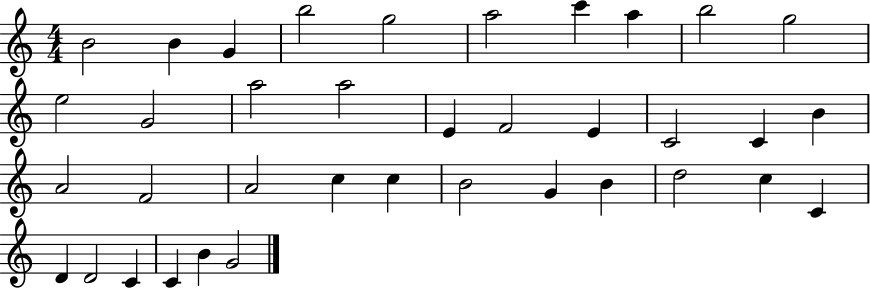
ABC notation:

X:1
T:
M:4/4
L:1/8
K:C
B4 B2 G2 | b4 g4 | a4 c'2 a2 | b4 g4 |
e4 G4 | a4 a4 | E2 F4 E2 | C4 C2 B2 |
A4 F4 | A4 c2 c2 | B4 G2 B2 | d4 c2 C2 |
D2 D4 C2 | C2 B2 G4 |]